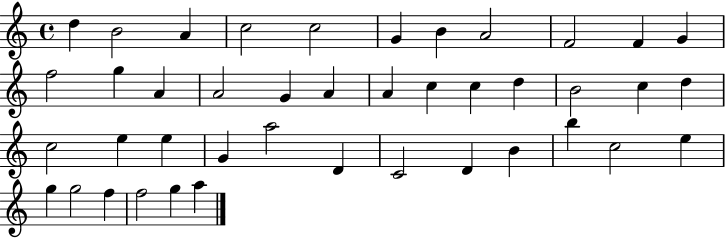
X:1
T:
M:C
L:1/8
K:C
d2 B4 A2 | c4 c4 | G2 B2 A4 | F4 F2 G2 |
f4 g2 A2 | A4 G2 A2 | A2 c2 c2 d2 | B4 c2 d2 |
c4 e2 e2 | G2 a4 D2 | C4 D2 B2 | b2 c4 e2 |
g2 g4 f2 | f4 g2 a2 |]